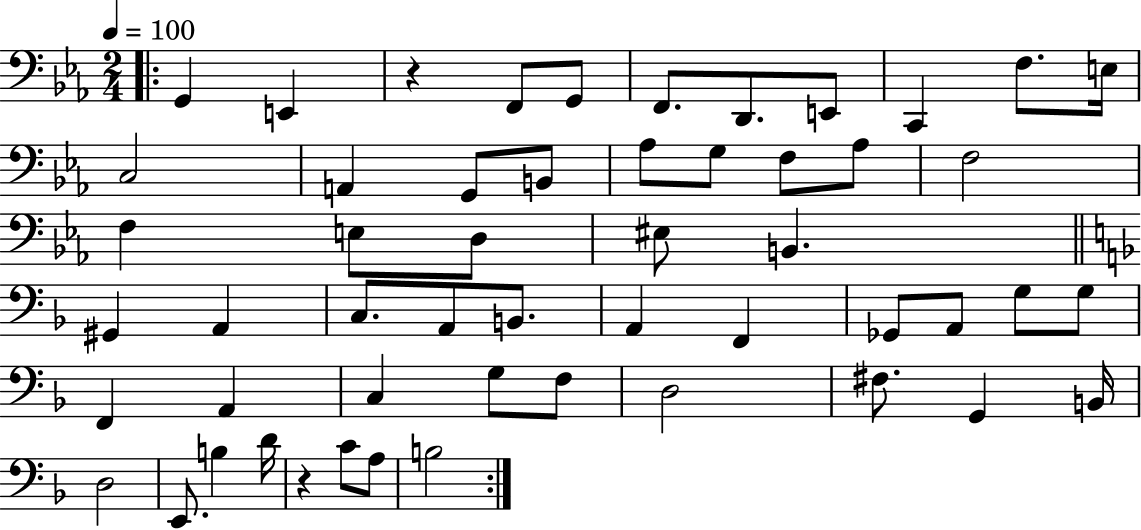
{
  \clef bass
  \numericTimeSignature
  \time 2/4
  \key ees \major
  \tempo 4 = 100
  \repeat volta 2 { \bar ".|:" g,4 e,4 | r4 f,8 g,8 | f,8. d,8. e,8 | c,4 f8. e16 | \break c2 | a,4 g,8 b,8 | aes8 g8 f8 aes8 | f2 | \break f4 e8 d8 | eis8 b,4. | \bar "||" \break \key d \minor gis,4 a,4 | c8. a,8 b,8. | a,4 f,4 | ges,8 a,8 g8 g8 | \break f,4 a,4 | c4 g8 f8 | d2 | fis8. g,4 b,16 | \break d2 | e,8. b4 d'16 | r4 c'8 a8 | b2 | \break }
}